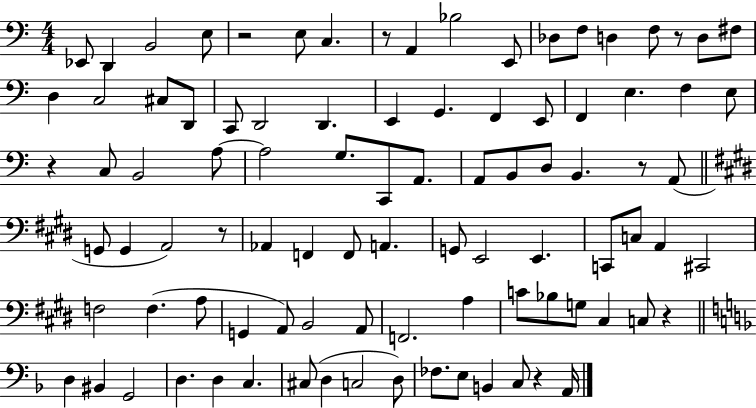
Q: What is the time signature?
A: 4/4